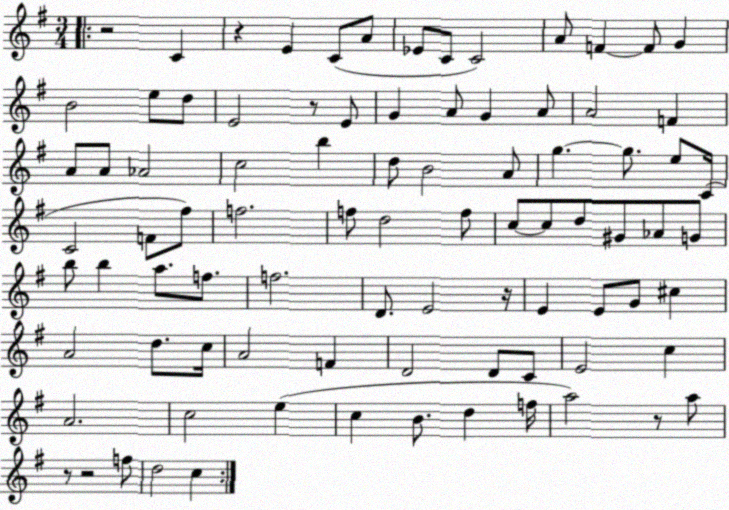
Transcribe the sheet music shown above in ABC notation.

X:1
T:
M:3/4
L:1/8
K:G
|: z4 C2 | z2 E2 (C A | _E C C4) | A =F2- =F G2 |
B4 e d | E4 z E | G2 A G2 A | A4 =F2 |
A A _A4 | c4 b2 | d B4 A | g3- g3/2 e (C/2 |
C4 =F ^f) | =f6 | =f d4 =f | c- c d ^G _A =G |
b b2 a3/2 =f3/2 | =f6 | D3/2 E4 z/2 | E2 E G ^c2 |
A4 d3/2 c/2 | A4 =F2 | D4 D C | E4 c2 |
A6 | c4 (e2 | c2 B3/2 d2 =f/2 | a4) z a |
z z4 =f | d4 c2 :|